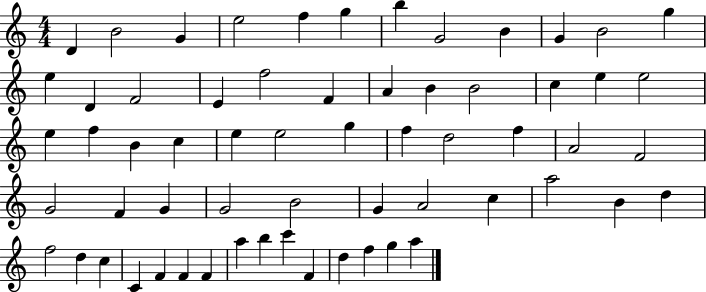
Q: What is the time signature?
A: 4/4